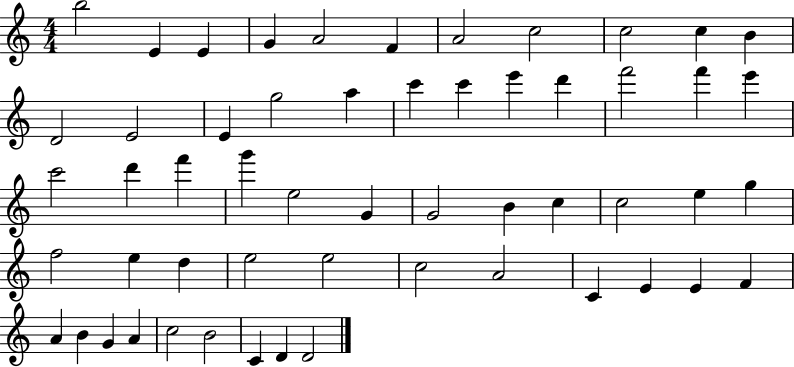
B5/h E4/q E4/q G4/q A4/h F4/q A4/h C5/h C5/h C5/q B4/q D4/h E4/h E4/q G5/h A5/q C6/q C6/q E6/q D6/q F6/h F6/q E6/q C6/h D6/q F6/q G6/q E5/h G4/q G4/h B4/q C5/q C5/h E5/q G5/q F5/h E5/q D5/q E5/h E5/h C5/h A4/h C4/q E4/q E4/q F4/q A4/q B4/q G4/q A4/q C5/h B4/h C4/q D4/q D4/h